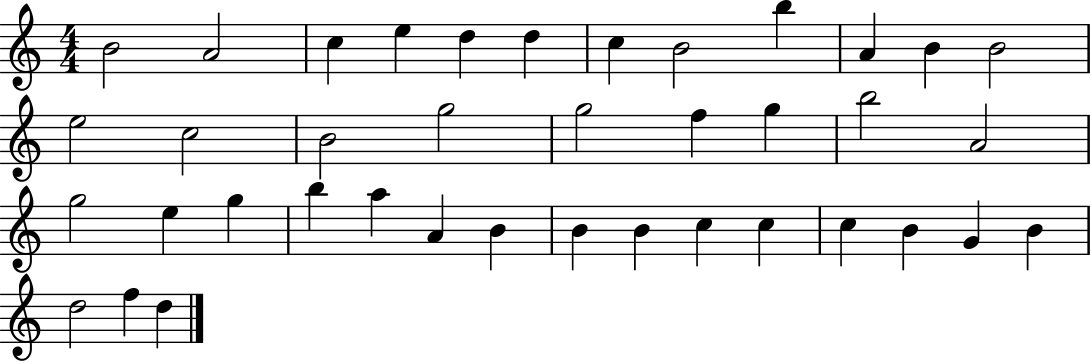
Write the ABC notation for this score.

X:1
T:
M:4/4
L:1/8
K:C
B4 A4 | c2 e2 d2 d2 | c2 B4 b2 | A2 B2 B4 |
e4 c4 | B4 g4 | g4 f2 g2 | b4 A4 |
g4 e2 g2 | b2 a2 A2 B2 | B2 B2 c2 c2 | c2 B2 G2 B2 |
d4 f2 d2 |]